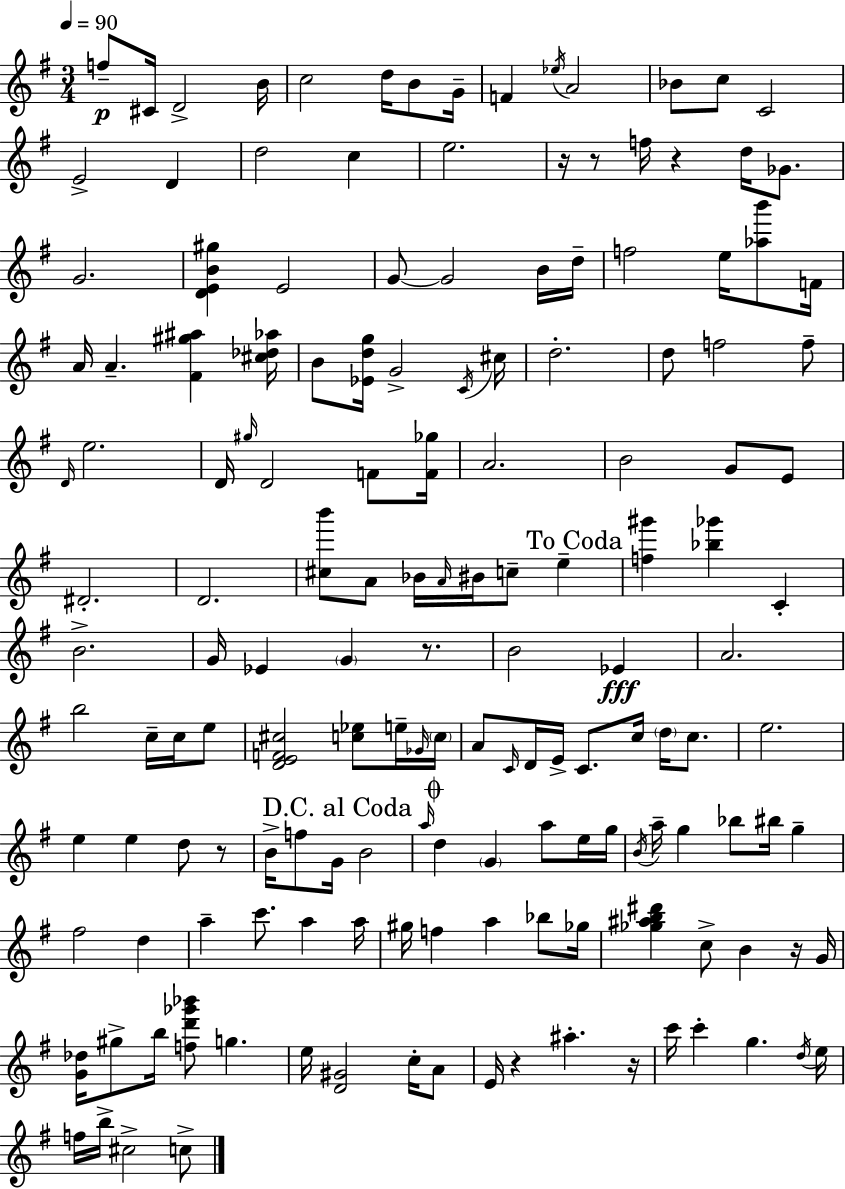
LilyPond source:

{
  \clef treble
  \numericTimeSignature
  \time 3/4
  \key e \minor
  \tempo 4 = 90
  f''8--\p cis'16 d'2-> b'16 | c''2 d''16 b'8 g'16-- | f'4 \acciaccatura { ees''16 } a'2 | bes'8 c''8 c'2 | \break e'2-> d'4 | d''2 c''4 | e''2. | r16 r8 f''16 r4 d''16 ges'8. | \break g'2. | <d' e' b' gis''>4 e'2 | g'8~ g'2 b'16 d''16-- | f''2 e''16 <aes'' b'''>8 f'16 | \break a'16 a'4.-- <fis' gis'' ais''>4 <cis'' des'' aes''>16 | b'8 <ees' d'' g''>16 g'2-> \acciaccatura { c'16 } cis''16 | d''2.-. | d''8 f''2 f''8-- | \break \grace { d'16 } e''2. | d'16 \grace { gis''16 } d'2 f'8 <f' ges''>16 | a'2. | b'2 g'8 e'8 | \break dis'2.-. | d'2. | <cis'' b'''>8 a'8 bes'16 \grace { a'16 } bis'16 c''8-- e''4-- | \once \override Score.RehearsalMark.break-visibility = #begin-of-line-invisible \once \override Score.RehearsalMark.self-alignment-X = #RIGHT \mark "To Coda" <f'' gis'''>4 <bes'' ges'''>4 c'4-. | \break b'2.-> | g'16 ees'4 \parenthesize g'4 r8. | b'2 ees'4\fff | a'2. | \break b''2 c''16-- c''16 e''8 | <d' e' f' cis''>2 <c'' ees''>8 e''16-- \grace { ges'16 } \parenthesize c''16 | a'8 \grace { c'16 } d'16 e'16-> c'8. c''16 \parenthesize d''16 c''8. | e''2. | \break e''4 e''4 d''8 r8 | b'16-> f''8 g'16 b'2 | \once \override Score.RehearsalMark.break-visibility = #begin-of-line-invisible \once \override Score.RehearsalMark.self-alignment-X = #RIGHT \mark "D.C. al Coda" \grace { a''16 } <>^\markup { \musicglyph "scripts.coda" } d''4 \parenthesize g'4 a''8 e''16 g''16 | \acciaccatura { b'16 } a''16-- g''4 bes''8 bis''16 g''4-- | \break fis''2 d''4 | a''4-- c'''8. a''4 a''16 | gis''16 f''4 a''4 bes''8 ges''16 | <ges'' ais'' b'' dis'''>4 c''8-> b'4 r16 g'16 | \break <g' des''>16 gis''8-> b''16 <f'' d''' ges''' bes'''>8 g''4. | e''16 <d' gis'>2 c''16-. a'8 | e'16 r4 ais''4.-. r16 | c'''16 c'''4-. g''4. \acciaccatura { d''16 } e''16 | \break f''16 b''16-> cis''2-> c''8-> | \bar "|."
}